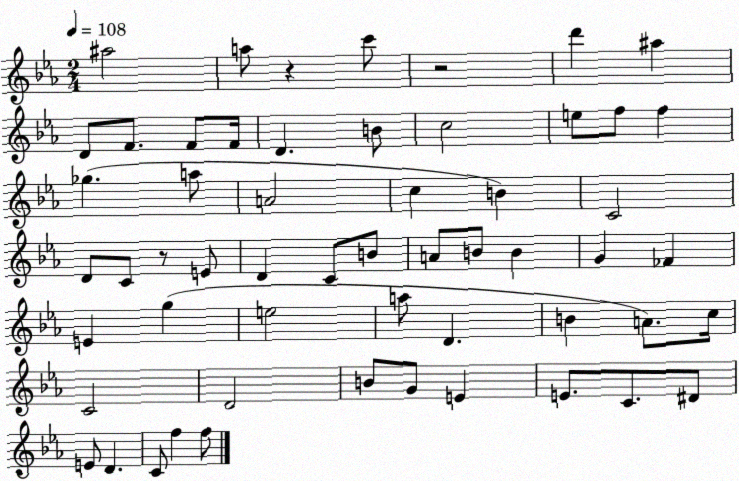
X:1
T:
M:2/4
L:1/8
Q:1/4=108
K:Eb
^a4 | =a z2 c' | z4 | d'2 ^a2 |
D F3/2 F F/2 | D3 =B | c4 | =e f f2 |
(_g3 =a | =A4 | c2 =B2) | C4 |
D C z =E | D2 C =B | =A =B =B2 | G2 _F2 |
=E2 (g2 | =e4 | =a D3 | =B2 =A3/2) c/2 |
C4 | D4 | =B G =E2 | =E3/2 C3/2 ^D |
=E D3 | C f2 f |]